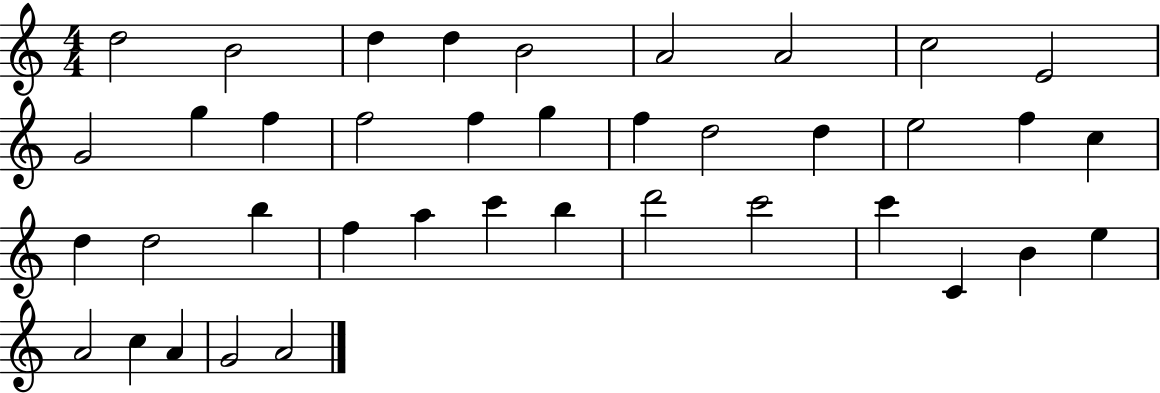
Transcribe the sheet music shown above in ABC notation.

X:1
T:
M:4/4
L:1/8
K:C
d4 B4 | d2 d2 B4 | A4 A4 | c4 E4 |
G4 g2 f2 | f4 f2 g2 | f2 d4 d2 | e4 f2 c2 |
d2 d4 b2 | f2 a2 c'2 b2 | d'4 c'4 | c'2 C2 B2 e2 |
A4 c2 A2 | G4 A4 |]